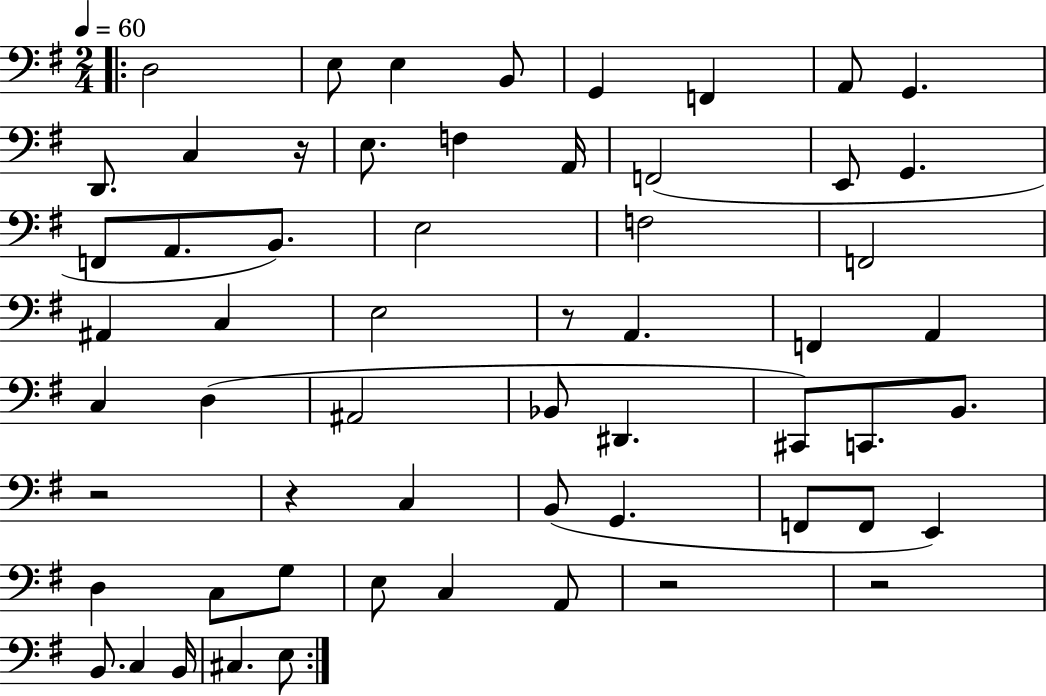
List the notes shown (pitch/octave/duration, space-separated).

D3/h E3/e E3/q B2/e G2/q F2/q A2/e G2/q. D2/e. C3/q R/s E3/e. F3/q A2/s F2/h E2/e G2/q. F2/e A2/e. B2/e. E3/h F3/h F2/h A#2/q C3/q E3/h R/e A2/q. F2/q A2/q C3/q D3/q A#2/h Bb2/e D#2/q. C#2/e C2/e. B2/e. R/h R/q C3/q B2/e G2/q. F2/e F2/e E2/q D3/q C3/e G3/e E3/e C3/q A2/e R/h R/h B2/e. C3/q B2/s C#3/q. E3/e